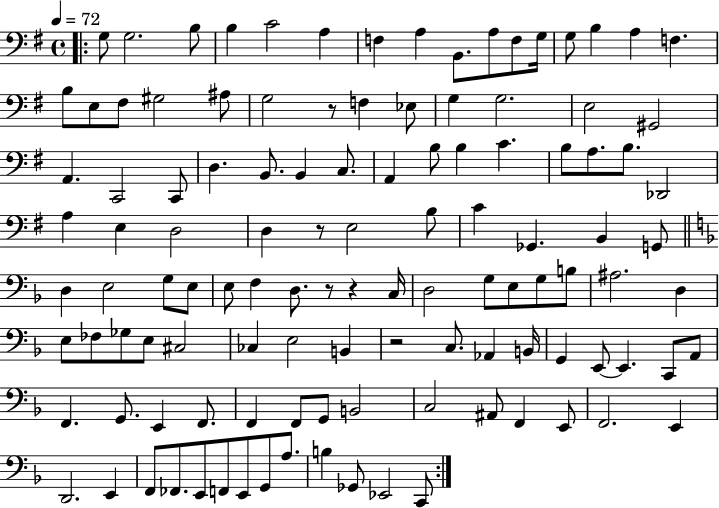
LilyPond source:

{
  \clef bass
  \time 4/4
  \defaultTimeSignature
  \key g \major
  \tempo 4 = 72
  \repeat volta 2 { \bar ".|:" g8 g2. b8 | b4 c'2 a4 | f4 a4 b,8. a8 f8 g16 | g8 b4 a4 f4. | \break b8 e8 fis8 gis2 ais8 | g2 r8 f4 ees8 | g4 g2. | e2 gis,2 | \break a,4. c,2 c,8 | d4. b,8. b,4 c8. | a,4 b8 b4 c'4. | b8 a8. b8. des,2 | \break a4 e4 d2 | d4 r8 e2 b8 | c'4 ges,4. b,4 g,8 | \bar "||" \break \key f \major d4 e2 g8 e8 | e8 f4 d8. r8 r4 c16 | d2 g8 e8 g8 b8 | ais2. d4 | \break e8 fes8 ges8 e8 cis2 | ces4 e2 b,4 | r2 c8. aes,4 b,16 | g,4 e,8~ e,4. c,8 a,8 | \break f,4. g,8. e,4 f,8. | f,4 f,8 g,8 b,2 | c2 ais,8 f,4 e,8 | f,2. e,4 | \break d,2. e,4 | f,8 fes,8. e,8 f,8 e,8 g,8 a8. | b4 ges,8 ees,2 c,8 | }
}